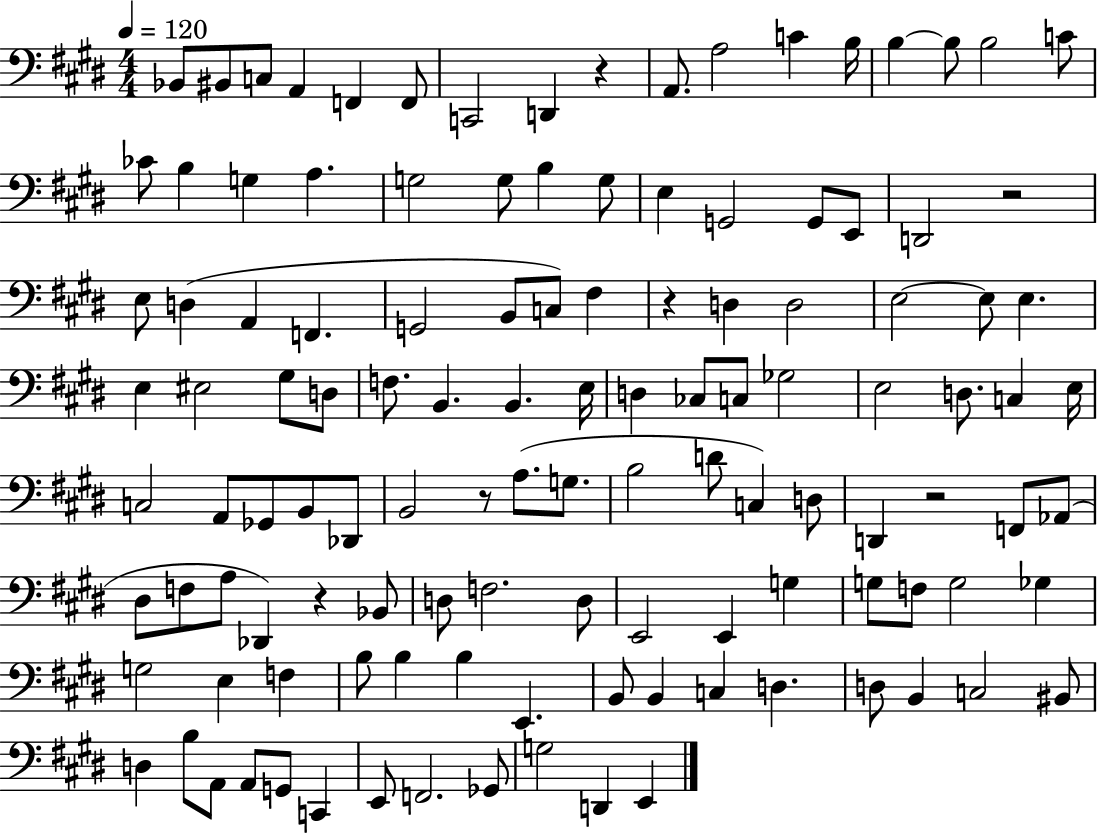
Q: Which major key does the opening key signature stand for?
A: E major